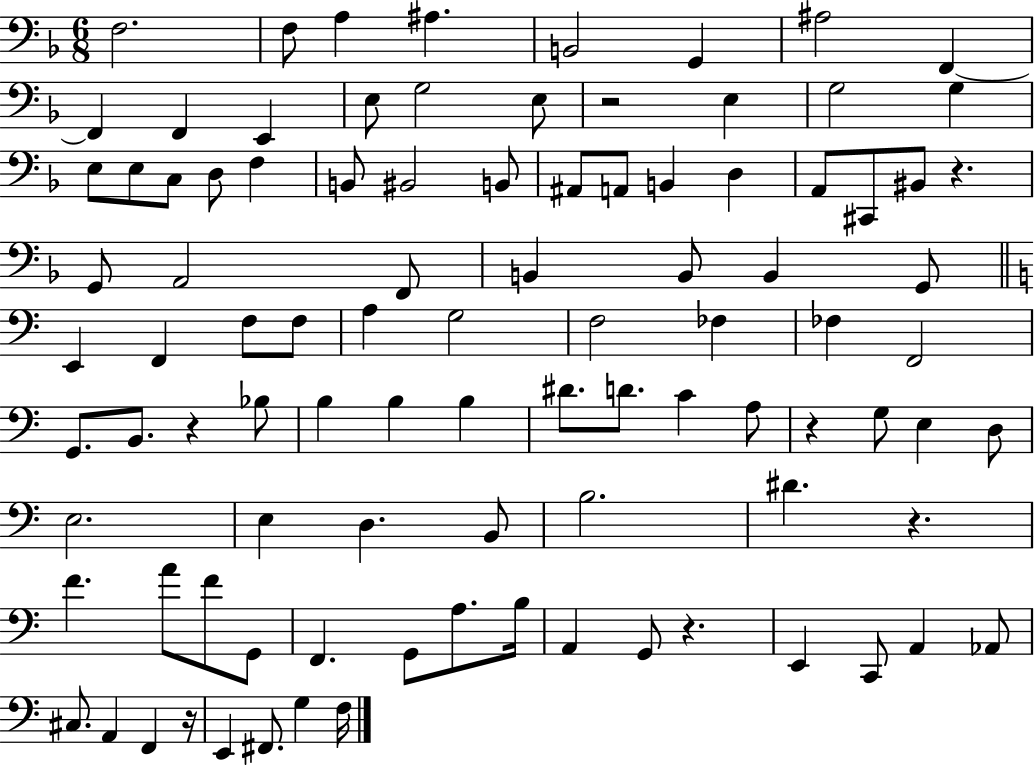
X:1
T:
M:6/8
L:1/8
K:F clef=bass
F,6 | F, A,2 ^A,3 | =B,,4 G,,2 | ^A,4 F,,2- |
F,,2 F,,2 E,,2 | E, G,4 E, | z4 E,2 | G,4 G,2 |
E, E, C, D, F,2 | =B,, ^B,,4 =B,, | ^A,, =A,, =B,,2 D,2 | A,, ^C,, ^B,, z3 |
G,, A,,4 F,, | =B,,2 =B,, =B,,2 G,, ||
K:Am clef=bass
E,,2 F,,2 F, F, | A,2 G,4 | F,4 _F,2 | _F,2 =F,,4 |
G,,3/2 B,,3/2 z2 _B, | B,2 B,2 B,2 | ^D3/2 =D3/2 C2 A, | z2 G, E,2 D, |
E,6 | E,2 D,3 B,, | B,6 | ^D3 z3 |
F3 A F G,, | F,,3 G,, A,3/2 B,/2 | A,,2 G,, z3 | E,,2 C,, A,,2 _A,, |
^C,3/2 A,,2 F,,2 z/2 | E,,2 ^F,,3/2 G,2 =F,/2 |]